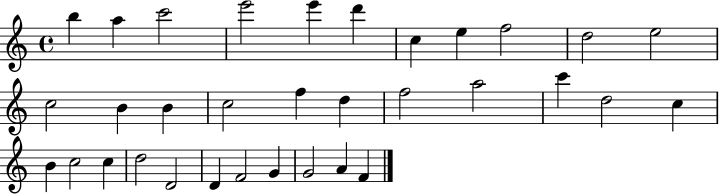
B5/q A5/q C6/h E6/h E6/q D6/q C5/q E5/q F5/h D5/h E5/h C5/h B4/q B4/q C5/h F5/q D5/q F5/h A5/h C6/q D5/h C5/q B4/q C5/h C5/q D5/h D4/h D4/q F4/h G4/q G4/h A4/q F4/q